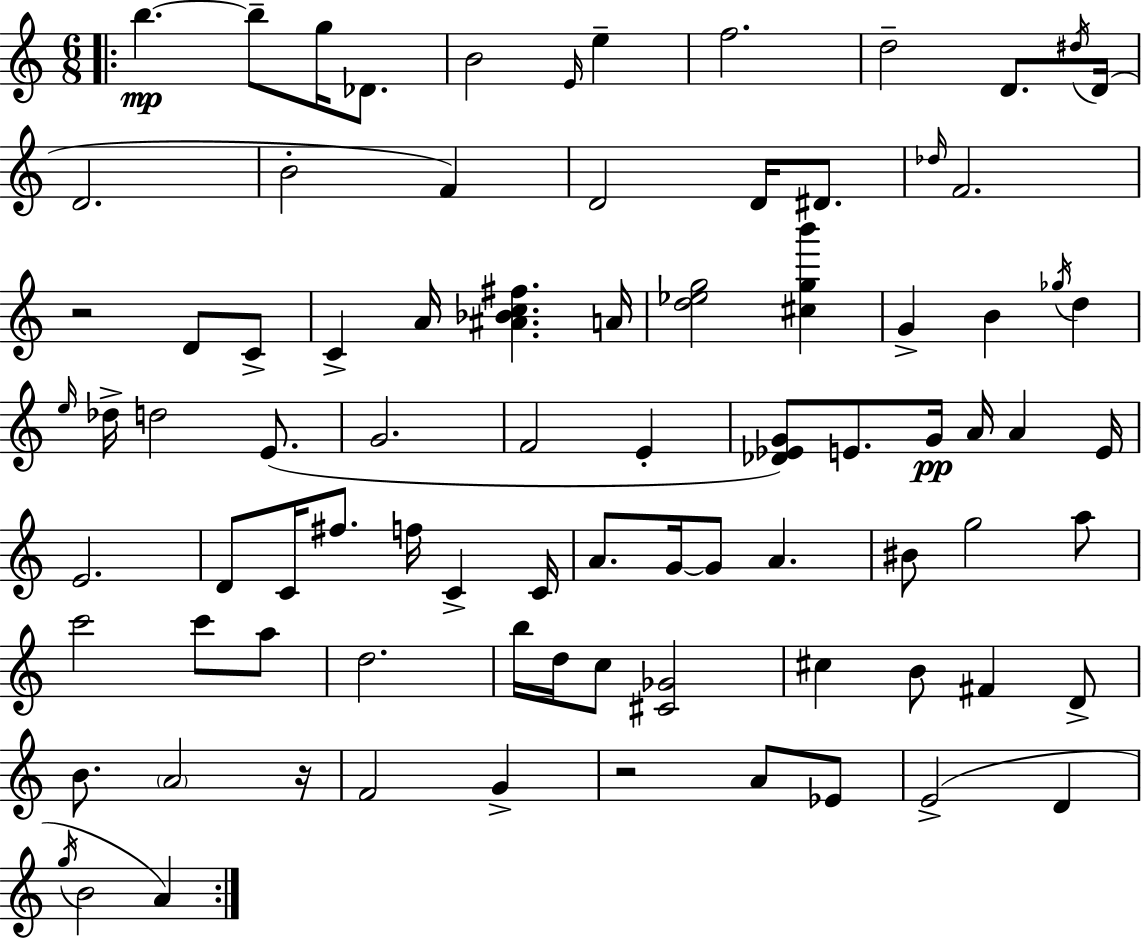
{
  \clef treble
  \numericTimeSignature
  \time 6/8
  \key a \minor
  \repeat volta 2 { \bar ".|:" b''4.~\mp b''8-- g''16 des'8. | b'2 \grace { e'16 } e''4-- | f''2. | d''2-- d'8. \acciaccatura { dis''16 }( d'16 | \break d'2. | b'2-. f'4) | d'2 d'16 dis'8. | \grace { des''16 } f'2. | \break r2 d'8 c'8-> | c'4-> a'16 <ais' bes' c'' fis''>4. a'16 | <d'' ees'' g''>2 <cis'' g'' b'''>4 | g'4-> b'4 \acciaccatura { ges''16 } d''4 | \break \grace { e''16 } des''16-> d''2 e'8.( | g'2. | f'2 e'4-. | <des' ees' g'>8) e'8. g'16\pp a'16 a'4 e'16 | \break e'2. | d'8 c'16 fis''8. f''16 c'4-> c'16 | a'8. g'16~ g'8 a'4. | bis'8 g''2 a''8 | \break c'''2 c'''8 a''8 | d''2. | b''16 d''16 c''8 <cis' ges'>2 | cis''4 b'8 fis'4 d'8-> | \break b'8. \parenthesize a'2 r16 | f'2 g'4-> | r2 a'8 ees'8 | e'2->( d'4 | \break \acciaccatura { g''16 } b'2 a'4) | }
}